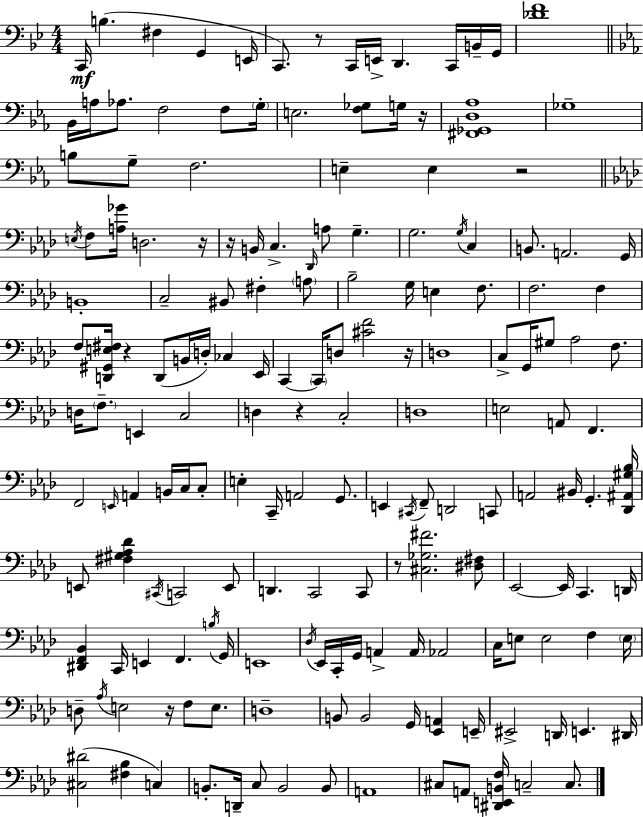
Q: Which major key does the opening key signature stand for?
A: Bb major